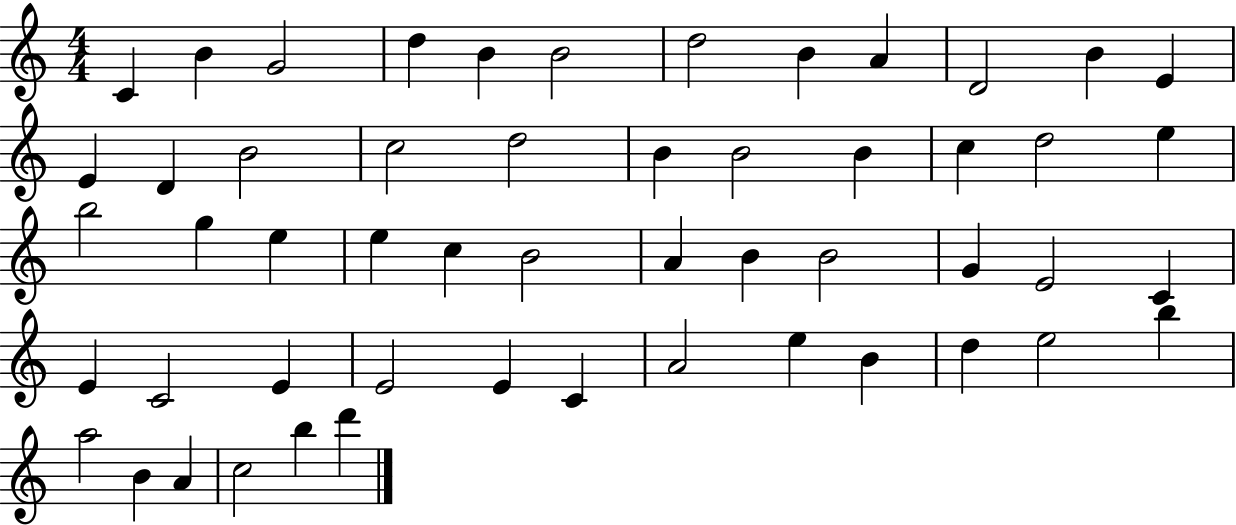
C4/q B4/q G4/h D5/q B4/q B4/h D5/h B4/q A4/q D4/h B4/q E4/q E4/q D4/q B4/h C5/h D5/h B4/q B4/h B4/q C5/q D5/h E5/q B5/h G5/q E5/q E5/q C5/q B4/h A4/q B4/q B4/h G4/q E4/h C4/q E4/q C4/h E4/q E4/h E4/q C4/q A4/h E5/q B4/q D5/q E5/h B5/q A5/h B4/q A4/q C5/h B5/q D6/q